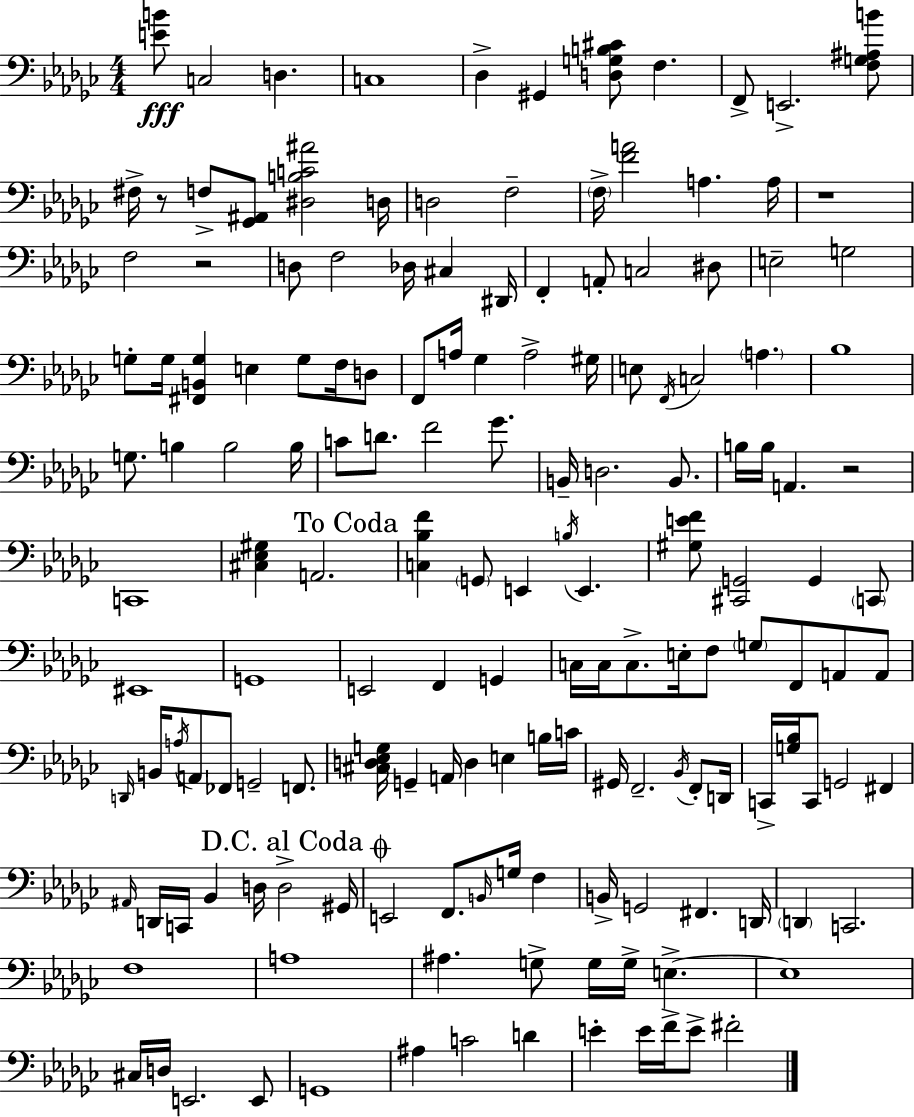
[E4,B4]/e C3/h D3/q. C3/w Db3/q G#2/q [D3,G3,B3,C#4]/e F3/q. F2/e E2/h. [F3,G3,A#3,B4]/e F#3/s R/e F3/e [Gb2,A#2]/e [D#3,B3,C4,A#4]/h D3/s D3/h F3/h F3/s [F4,A4]/h A3/q. A3/s R/w F3/h R/h D3/e F3/h Db3/s C#3/q D#2/s F2/q A2/e C3/h D#3/e E3/h G3/h G3/e G3/s [F#2,B2,G3]/q E3/q G3/e F3/s D3/e F2/e A3/s Gb3/q A3/h G#3/s E3/e {F2/s} C3/h A3/q. Bb3/w G3/e. B3/q B3/h B3/s C4/e D4/e. F4/h Gb4/e. B2/s D3/h. B2/e. B3/s B3/s A2/q. R/h C2/w [C#3,Eb3,G#3]/q A2/h. [C3,Bb3,F4]/q G2/e E2/q {B3/s} E2/q. [G#3,E4,F4]/e [C#2,G2]/h G2/q C2/e E#2/w G2/w E2/h F2/q G2/q C3/s C3/s C3/e. E3/s F3/e G3/e F2/e A2/e A2/e {D2/s} B2/s {A3/s} A2/e Fb2/e G2/h F2/e. [C#3,D3,Eb3,G3]/s G2/q A2/s D3/q E3/q B3/s C4/s G#2/s F2/h. {Bb2/s} F2/e D2/s C2/s [G3,Bb3]/s C2/e G2/h F#2/q {A#2/s} D2/s C2/s Bb2/q D3/s D3/h G#2/s E2/h F2/e. {B2/s} G3/s F3/q B2/s G2/h F#2/q. D2/s D2/q C2/h. F3/w A3/w A#3/q. G3/e G3/s G3/s E3/q. E3/w C#3/s D3/s E2/h. E2/e G2/w A#3/q C4/h D4/q E4/q E4/s F4/s E4/e F#4/h